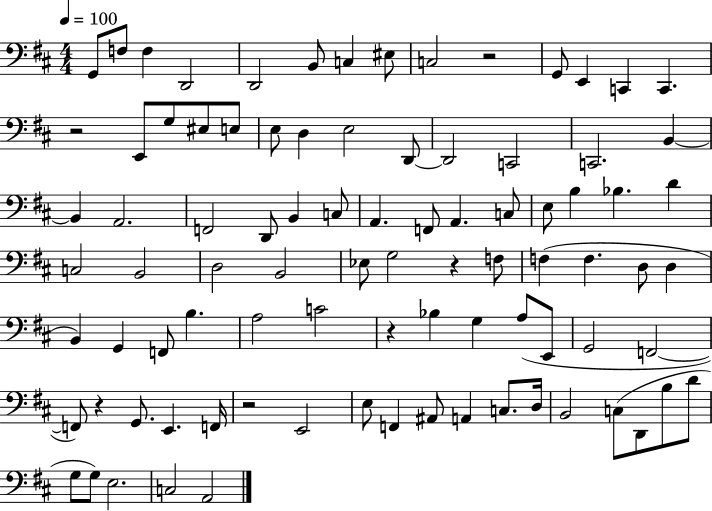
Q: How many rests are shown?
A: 6